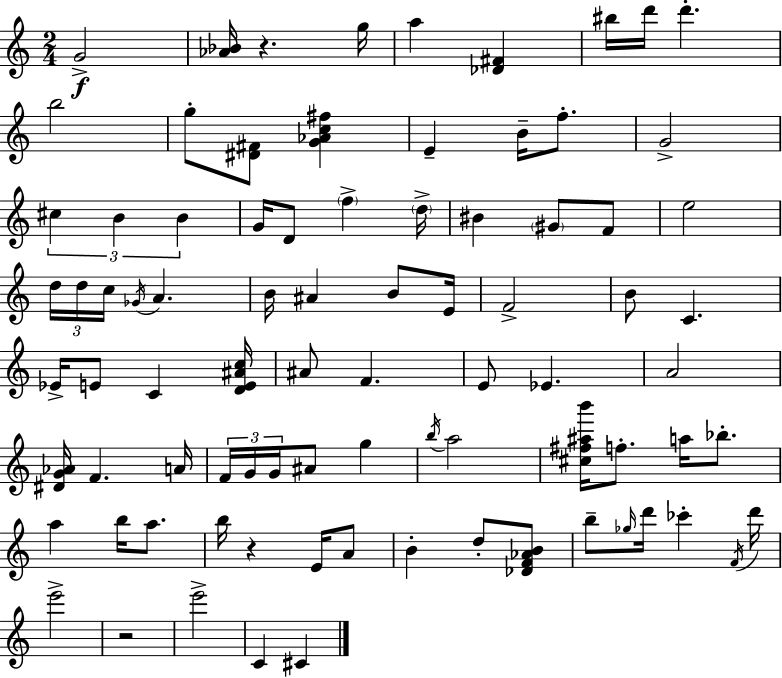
G4/h [Ab4,Bb4]/s R/q. G5/s A5/q [Db4,F#4]/q B#5/s D6/s D6/q. B5/h G5/e [D#4,F#4]/e [G4,Ab4,C5,F#5]/q E4/q B4/s F5/e. G4/h 3(C#5/q B4/q B4/q) G4/s D4/e F5/q D5/s B#4/q G#4/e F4/e E5/h 3(D5/s D5/s C5/s) {Gb4/s} A4/q. B4/s A#4/q B4/e E4/s F4/h B4/e C4/q. Eb4/s E4/e C4/q [D4,E4,A#4,C5]/s A#4/e F4/q. E4/e Eb4/q. A4/h [D#4,G4,Ab4]/s F4/q. A4/s 3(F4/s G4/s G4/s) A#4/e G5/q {B5/s} A5/h [C#5,F#5,A#5,B6]/s F5/e. A5/s Bb5/e. A5/q B5/s A5/e. B5/s R/q E4/s A4/e B4/q D5/e [Db4,F4,Ab4,B4]/e B5/e {Gb5/s} D6/s Cb6/q {F4/s} D6/s E6/h R/h E6/h C4/q C#4/q